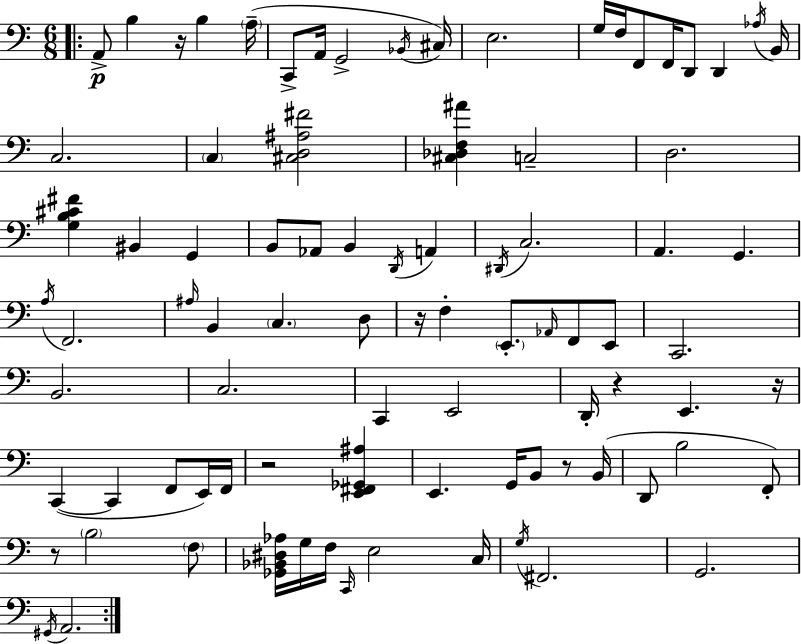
{
  \clef bass
  \numericTimeSignature
  \time 6/8
  \key a \minor
  \repeat volta 2 { \bar ".|:" a,8->\p b4 r16 b4 \parenthesize a16--( | c,8-> a,16 g,2-> \acciaccatura { bes,16 }) cis16 | e2. | g16 f16 f,8 f,16 d,8 d,4 \acciaccatura { aes16 } b,16 | \break c2. | \parenthesize c4 <cis d ais fis'>2 | <cis des f ais'>4 c2-- | d2. | \break <g b cis' fis'>4 bis,4 g,4 | b,8 aes,8 b,4 \acciaccatura { d,16 } a,4 | \acciaccatura { dis,16 } c2. | a,4. g,4. | \break \acciaccatura { a16 } f,2. | \grace { ais16 } b,4 \parenthesize c4. d8 | r16 f4-. \parenthesize e,8.-. \grace { aes,16 } f,8 e,8 | c,2. | \break b,2. | c2. | c,4 e,2 | d,16-. r4 e,4. r16 | \break c,4~( c,4 f,8 e,16) f,16 | r2 <e, fis, ges, ais>4 | e,4. g,16 b,8 r8 b,16( | d,8 b2 f,8-.) | \break r8 \parenthesize b2 \parenthesize f8 | <ges, bes, dis aes>16 g16 f16 \grace { c,16 } e2 c16 | \acciaccatura { g16 } fis,2. | g,2. | \break \acciaccatura { gis,16 } a,2. | }
}